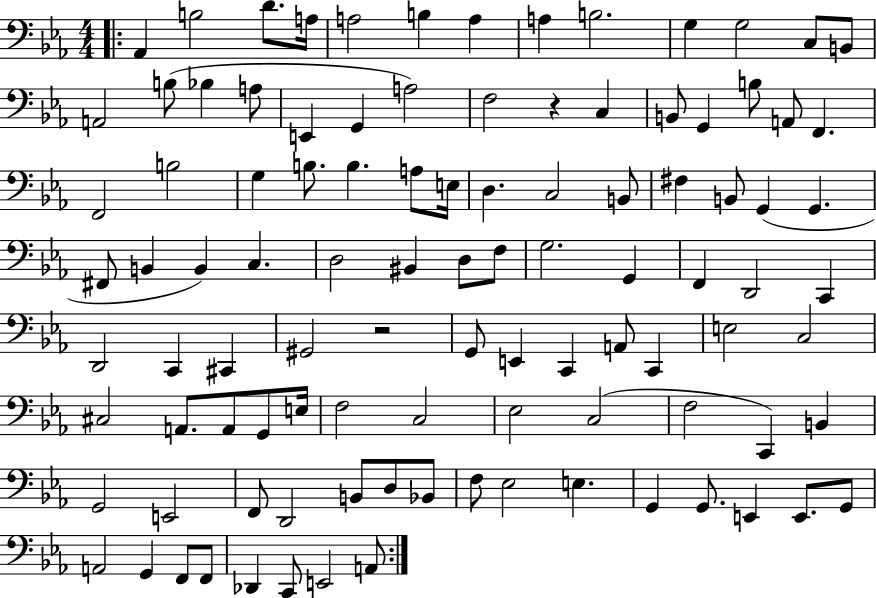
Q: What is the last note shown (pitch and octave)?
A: A2